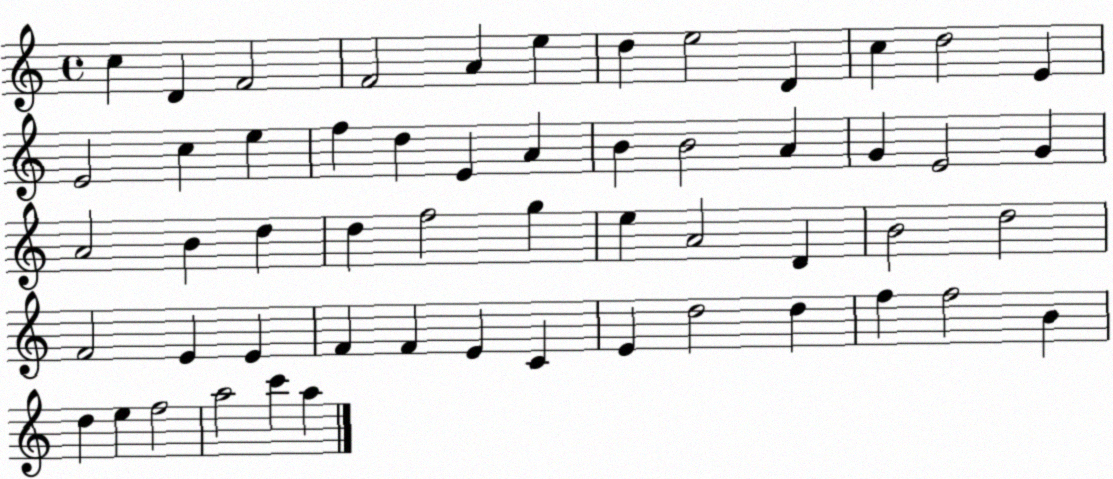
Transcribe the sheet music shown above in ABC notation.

X:1
T:
M:C
L:1/8
K:C
c2 D2 F4 | F4 A2 e2 | d2 e4 D2 | c2 d4 E2 |
E4 c2 e2 | f2 d2 E2 A2 | B2 B4 A2 | G2 E4 G2 |
A4 B2 d2 | d2 f4 g2 | e2 A4 D2 | B4 d4 |
F4 E2 E2 | F2 F2 E2 C2 | E2 d4 d2 | f2 f4 B2 |
d2 e2 f4 | a4 c'2 a2 |]